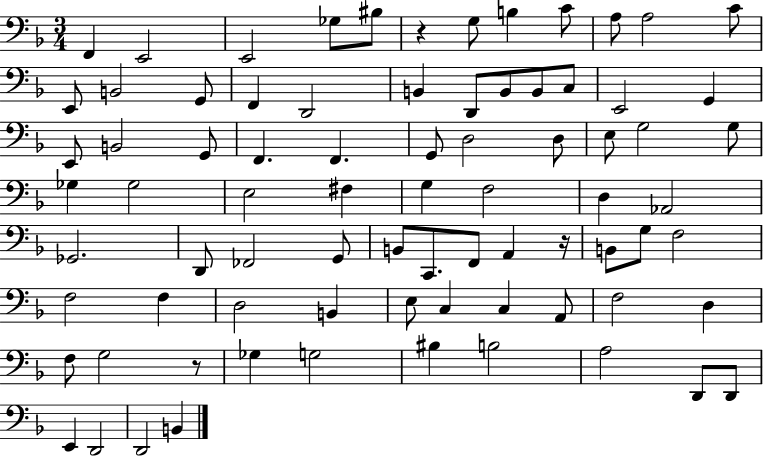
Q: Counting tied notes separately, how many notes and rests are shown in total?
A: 79